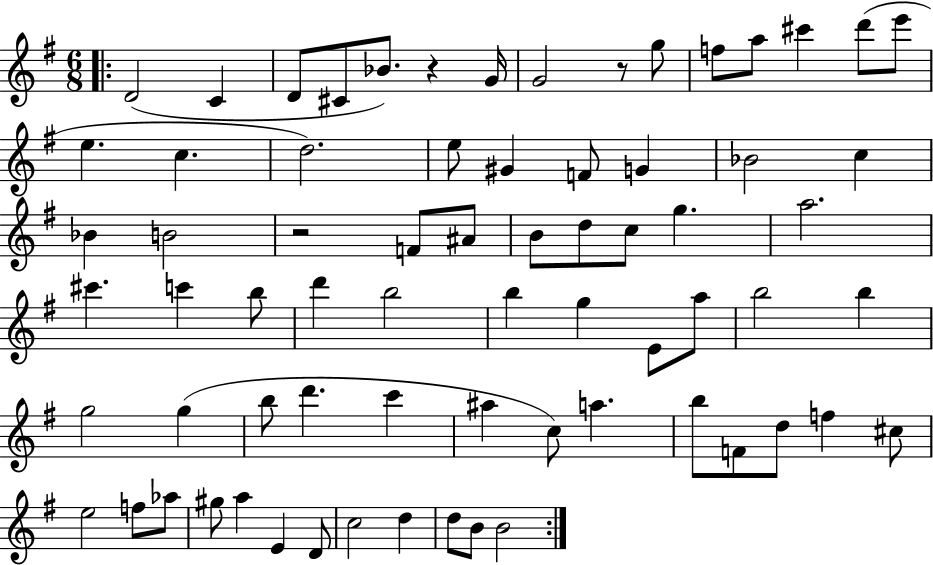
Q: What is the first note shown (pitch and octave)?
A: D4